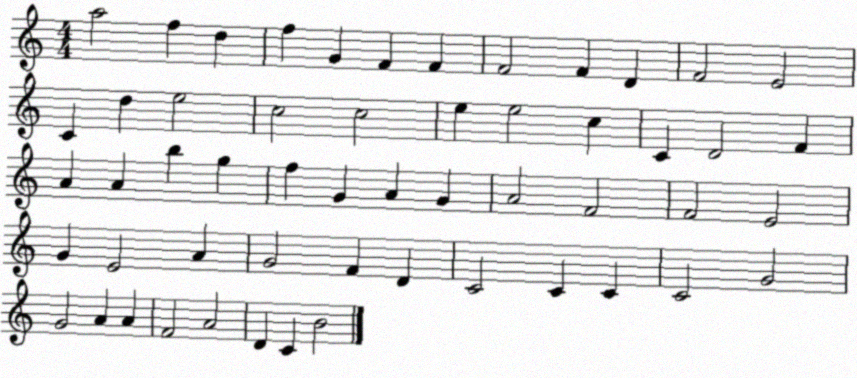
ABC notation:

X:1
T:
M:4/4
L:1/8
K:C
a4 f2 d2 | f2 G2 F2 F2 | F4 F2 D2 | F4 E4 |
C2 d2 e4 | c4 c4 | e2 e4 c2 | C2 D4 F2 |
A2 A2 b2 g2 | f2 G2 A2 G2 | A4 F4 | F4 E4 |
G2 E4 A2 | G4 F2 D2 | C4 C2 C2 | C4 G4 |
G4 A2 A2 | F4 A4 | D2 C2 B4 |]